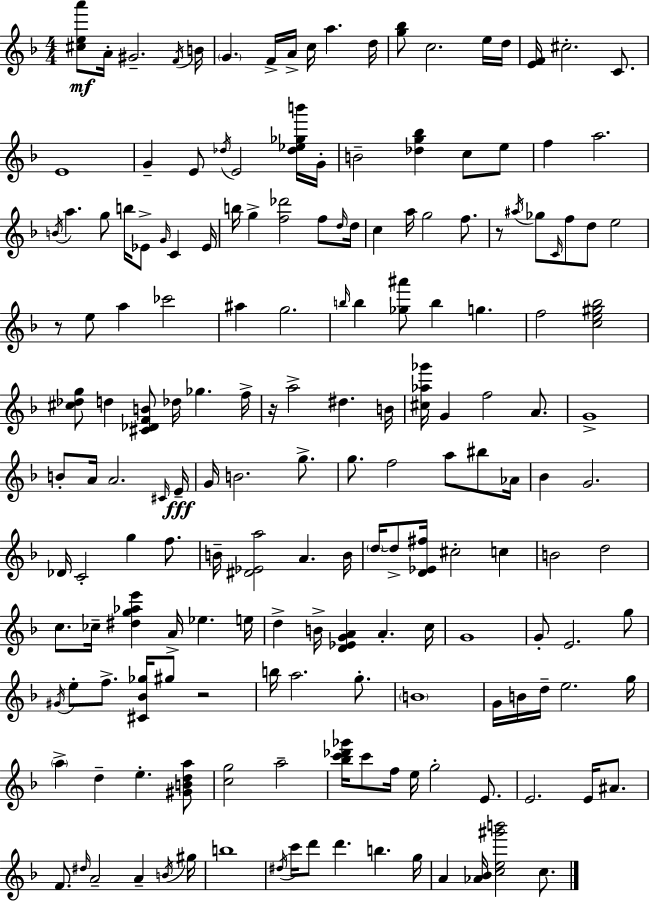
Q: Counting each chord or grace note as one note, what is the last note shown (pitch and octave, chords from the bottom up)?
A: C5